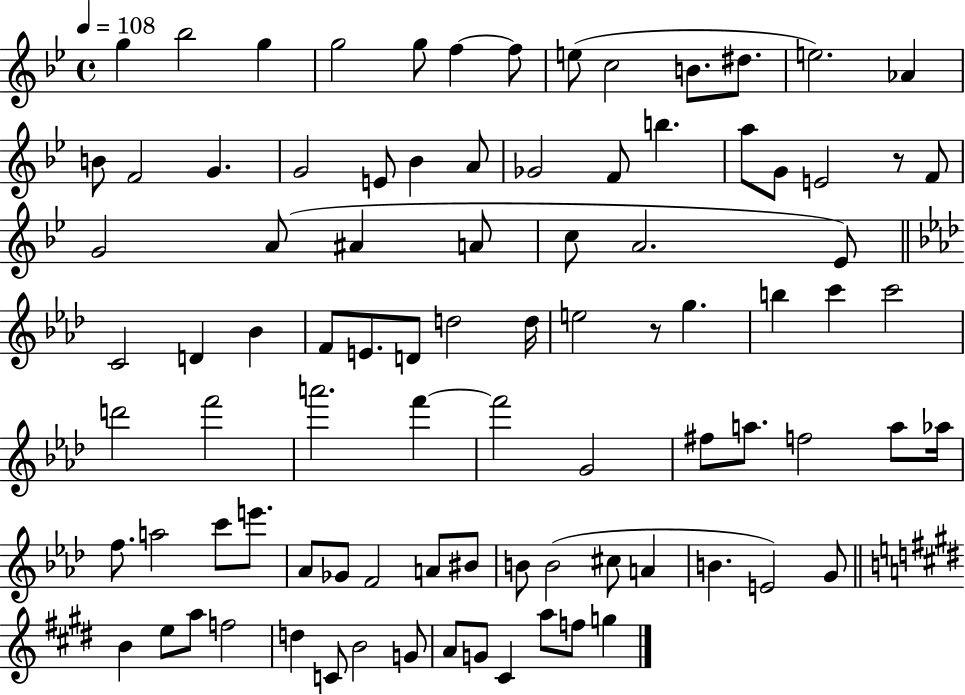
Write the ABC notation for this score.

X:1
T:
M:C
L:1/8
Q:1/4=108
K:Bb
g2 b4 g2 | g4 g f2- f | (=e c4 =B3/2 ^d3/2 | =e6) _A2 |
=B F4 G3 | G4 =E B2 A | _G4 F =b3 | a G =E4 z F |
G4 (A ^A2 =A | c A6 E) ||
K:Ab
C4 =D2 B2 | F =E3/2 =D =d4 =d/2 | =e4 z g3 | =b2 c'2 c'4 |
=d'4 f'4 | =a'6 f'2- | f'4 G4 | ^f =a3/2 =f4 =a _a/2 |
f3/2 =a4 c' =e'3/2 | A _G F4 =A ^B | =B (=B4 ^c =A2 | =B3 =E4) G ||
K:E
B2 e a =f4 | =d2 =C B4 =G | A =G C2 a =f =g2 |]